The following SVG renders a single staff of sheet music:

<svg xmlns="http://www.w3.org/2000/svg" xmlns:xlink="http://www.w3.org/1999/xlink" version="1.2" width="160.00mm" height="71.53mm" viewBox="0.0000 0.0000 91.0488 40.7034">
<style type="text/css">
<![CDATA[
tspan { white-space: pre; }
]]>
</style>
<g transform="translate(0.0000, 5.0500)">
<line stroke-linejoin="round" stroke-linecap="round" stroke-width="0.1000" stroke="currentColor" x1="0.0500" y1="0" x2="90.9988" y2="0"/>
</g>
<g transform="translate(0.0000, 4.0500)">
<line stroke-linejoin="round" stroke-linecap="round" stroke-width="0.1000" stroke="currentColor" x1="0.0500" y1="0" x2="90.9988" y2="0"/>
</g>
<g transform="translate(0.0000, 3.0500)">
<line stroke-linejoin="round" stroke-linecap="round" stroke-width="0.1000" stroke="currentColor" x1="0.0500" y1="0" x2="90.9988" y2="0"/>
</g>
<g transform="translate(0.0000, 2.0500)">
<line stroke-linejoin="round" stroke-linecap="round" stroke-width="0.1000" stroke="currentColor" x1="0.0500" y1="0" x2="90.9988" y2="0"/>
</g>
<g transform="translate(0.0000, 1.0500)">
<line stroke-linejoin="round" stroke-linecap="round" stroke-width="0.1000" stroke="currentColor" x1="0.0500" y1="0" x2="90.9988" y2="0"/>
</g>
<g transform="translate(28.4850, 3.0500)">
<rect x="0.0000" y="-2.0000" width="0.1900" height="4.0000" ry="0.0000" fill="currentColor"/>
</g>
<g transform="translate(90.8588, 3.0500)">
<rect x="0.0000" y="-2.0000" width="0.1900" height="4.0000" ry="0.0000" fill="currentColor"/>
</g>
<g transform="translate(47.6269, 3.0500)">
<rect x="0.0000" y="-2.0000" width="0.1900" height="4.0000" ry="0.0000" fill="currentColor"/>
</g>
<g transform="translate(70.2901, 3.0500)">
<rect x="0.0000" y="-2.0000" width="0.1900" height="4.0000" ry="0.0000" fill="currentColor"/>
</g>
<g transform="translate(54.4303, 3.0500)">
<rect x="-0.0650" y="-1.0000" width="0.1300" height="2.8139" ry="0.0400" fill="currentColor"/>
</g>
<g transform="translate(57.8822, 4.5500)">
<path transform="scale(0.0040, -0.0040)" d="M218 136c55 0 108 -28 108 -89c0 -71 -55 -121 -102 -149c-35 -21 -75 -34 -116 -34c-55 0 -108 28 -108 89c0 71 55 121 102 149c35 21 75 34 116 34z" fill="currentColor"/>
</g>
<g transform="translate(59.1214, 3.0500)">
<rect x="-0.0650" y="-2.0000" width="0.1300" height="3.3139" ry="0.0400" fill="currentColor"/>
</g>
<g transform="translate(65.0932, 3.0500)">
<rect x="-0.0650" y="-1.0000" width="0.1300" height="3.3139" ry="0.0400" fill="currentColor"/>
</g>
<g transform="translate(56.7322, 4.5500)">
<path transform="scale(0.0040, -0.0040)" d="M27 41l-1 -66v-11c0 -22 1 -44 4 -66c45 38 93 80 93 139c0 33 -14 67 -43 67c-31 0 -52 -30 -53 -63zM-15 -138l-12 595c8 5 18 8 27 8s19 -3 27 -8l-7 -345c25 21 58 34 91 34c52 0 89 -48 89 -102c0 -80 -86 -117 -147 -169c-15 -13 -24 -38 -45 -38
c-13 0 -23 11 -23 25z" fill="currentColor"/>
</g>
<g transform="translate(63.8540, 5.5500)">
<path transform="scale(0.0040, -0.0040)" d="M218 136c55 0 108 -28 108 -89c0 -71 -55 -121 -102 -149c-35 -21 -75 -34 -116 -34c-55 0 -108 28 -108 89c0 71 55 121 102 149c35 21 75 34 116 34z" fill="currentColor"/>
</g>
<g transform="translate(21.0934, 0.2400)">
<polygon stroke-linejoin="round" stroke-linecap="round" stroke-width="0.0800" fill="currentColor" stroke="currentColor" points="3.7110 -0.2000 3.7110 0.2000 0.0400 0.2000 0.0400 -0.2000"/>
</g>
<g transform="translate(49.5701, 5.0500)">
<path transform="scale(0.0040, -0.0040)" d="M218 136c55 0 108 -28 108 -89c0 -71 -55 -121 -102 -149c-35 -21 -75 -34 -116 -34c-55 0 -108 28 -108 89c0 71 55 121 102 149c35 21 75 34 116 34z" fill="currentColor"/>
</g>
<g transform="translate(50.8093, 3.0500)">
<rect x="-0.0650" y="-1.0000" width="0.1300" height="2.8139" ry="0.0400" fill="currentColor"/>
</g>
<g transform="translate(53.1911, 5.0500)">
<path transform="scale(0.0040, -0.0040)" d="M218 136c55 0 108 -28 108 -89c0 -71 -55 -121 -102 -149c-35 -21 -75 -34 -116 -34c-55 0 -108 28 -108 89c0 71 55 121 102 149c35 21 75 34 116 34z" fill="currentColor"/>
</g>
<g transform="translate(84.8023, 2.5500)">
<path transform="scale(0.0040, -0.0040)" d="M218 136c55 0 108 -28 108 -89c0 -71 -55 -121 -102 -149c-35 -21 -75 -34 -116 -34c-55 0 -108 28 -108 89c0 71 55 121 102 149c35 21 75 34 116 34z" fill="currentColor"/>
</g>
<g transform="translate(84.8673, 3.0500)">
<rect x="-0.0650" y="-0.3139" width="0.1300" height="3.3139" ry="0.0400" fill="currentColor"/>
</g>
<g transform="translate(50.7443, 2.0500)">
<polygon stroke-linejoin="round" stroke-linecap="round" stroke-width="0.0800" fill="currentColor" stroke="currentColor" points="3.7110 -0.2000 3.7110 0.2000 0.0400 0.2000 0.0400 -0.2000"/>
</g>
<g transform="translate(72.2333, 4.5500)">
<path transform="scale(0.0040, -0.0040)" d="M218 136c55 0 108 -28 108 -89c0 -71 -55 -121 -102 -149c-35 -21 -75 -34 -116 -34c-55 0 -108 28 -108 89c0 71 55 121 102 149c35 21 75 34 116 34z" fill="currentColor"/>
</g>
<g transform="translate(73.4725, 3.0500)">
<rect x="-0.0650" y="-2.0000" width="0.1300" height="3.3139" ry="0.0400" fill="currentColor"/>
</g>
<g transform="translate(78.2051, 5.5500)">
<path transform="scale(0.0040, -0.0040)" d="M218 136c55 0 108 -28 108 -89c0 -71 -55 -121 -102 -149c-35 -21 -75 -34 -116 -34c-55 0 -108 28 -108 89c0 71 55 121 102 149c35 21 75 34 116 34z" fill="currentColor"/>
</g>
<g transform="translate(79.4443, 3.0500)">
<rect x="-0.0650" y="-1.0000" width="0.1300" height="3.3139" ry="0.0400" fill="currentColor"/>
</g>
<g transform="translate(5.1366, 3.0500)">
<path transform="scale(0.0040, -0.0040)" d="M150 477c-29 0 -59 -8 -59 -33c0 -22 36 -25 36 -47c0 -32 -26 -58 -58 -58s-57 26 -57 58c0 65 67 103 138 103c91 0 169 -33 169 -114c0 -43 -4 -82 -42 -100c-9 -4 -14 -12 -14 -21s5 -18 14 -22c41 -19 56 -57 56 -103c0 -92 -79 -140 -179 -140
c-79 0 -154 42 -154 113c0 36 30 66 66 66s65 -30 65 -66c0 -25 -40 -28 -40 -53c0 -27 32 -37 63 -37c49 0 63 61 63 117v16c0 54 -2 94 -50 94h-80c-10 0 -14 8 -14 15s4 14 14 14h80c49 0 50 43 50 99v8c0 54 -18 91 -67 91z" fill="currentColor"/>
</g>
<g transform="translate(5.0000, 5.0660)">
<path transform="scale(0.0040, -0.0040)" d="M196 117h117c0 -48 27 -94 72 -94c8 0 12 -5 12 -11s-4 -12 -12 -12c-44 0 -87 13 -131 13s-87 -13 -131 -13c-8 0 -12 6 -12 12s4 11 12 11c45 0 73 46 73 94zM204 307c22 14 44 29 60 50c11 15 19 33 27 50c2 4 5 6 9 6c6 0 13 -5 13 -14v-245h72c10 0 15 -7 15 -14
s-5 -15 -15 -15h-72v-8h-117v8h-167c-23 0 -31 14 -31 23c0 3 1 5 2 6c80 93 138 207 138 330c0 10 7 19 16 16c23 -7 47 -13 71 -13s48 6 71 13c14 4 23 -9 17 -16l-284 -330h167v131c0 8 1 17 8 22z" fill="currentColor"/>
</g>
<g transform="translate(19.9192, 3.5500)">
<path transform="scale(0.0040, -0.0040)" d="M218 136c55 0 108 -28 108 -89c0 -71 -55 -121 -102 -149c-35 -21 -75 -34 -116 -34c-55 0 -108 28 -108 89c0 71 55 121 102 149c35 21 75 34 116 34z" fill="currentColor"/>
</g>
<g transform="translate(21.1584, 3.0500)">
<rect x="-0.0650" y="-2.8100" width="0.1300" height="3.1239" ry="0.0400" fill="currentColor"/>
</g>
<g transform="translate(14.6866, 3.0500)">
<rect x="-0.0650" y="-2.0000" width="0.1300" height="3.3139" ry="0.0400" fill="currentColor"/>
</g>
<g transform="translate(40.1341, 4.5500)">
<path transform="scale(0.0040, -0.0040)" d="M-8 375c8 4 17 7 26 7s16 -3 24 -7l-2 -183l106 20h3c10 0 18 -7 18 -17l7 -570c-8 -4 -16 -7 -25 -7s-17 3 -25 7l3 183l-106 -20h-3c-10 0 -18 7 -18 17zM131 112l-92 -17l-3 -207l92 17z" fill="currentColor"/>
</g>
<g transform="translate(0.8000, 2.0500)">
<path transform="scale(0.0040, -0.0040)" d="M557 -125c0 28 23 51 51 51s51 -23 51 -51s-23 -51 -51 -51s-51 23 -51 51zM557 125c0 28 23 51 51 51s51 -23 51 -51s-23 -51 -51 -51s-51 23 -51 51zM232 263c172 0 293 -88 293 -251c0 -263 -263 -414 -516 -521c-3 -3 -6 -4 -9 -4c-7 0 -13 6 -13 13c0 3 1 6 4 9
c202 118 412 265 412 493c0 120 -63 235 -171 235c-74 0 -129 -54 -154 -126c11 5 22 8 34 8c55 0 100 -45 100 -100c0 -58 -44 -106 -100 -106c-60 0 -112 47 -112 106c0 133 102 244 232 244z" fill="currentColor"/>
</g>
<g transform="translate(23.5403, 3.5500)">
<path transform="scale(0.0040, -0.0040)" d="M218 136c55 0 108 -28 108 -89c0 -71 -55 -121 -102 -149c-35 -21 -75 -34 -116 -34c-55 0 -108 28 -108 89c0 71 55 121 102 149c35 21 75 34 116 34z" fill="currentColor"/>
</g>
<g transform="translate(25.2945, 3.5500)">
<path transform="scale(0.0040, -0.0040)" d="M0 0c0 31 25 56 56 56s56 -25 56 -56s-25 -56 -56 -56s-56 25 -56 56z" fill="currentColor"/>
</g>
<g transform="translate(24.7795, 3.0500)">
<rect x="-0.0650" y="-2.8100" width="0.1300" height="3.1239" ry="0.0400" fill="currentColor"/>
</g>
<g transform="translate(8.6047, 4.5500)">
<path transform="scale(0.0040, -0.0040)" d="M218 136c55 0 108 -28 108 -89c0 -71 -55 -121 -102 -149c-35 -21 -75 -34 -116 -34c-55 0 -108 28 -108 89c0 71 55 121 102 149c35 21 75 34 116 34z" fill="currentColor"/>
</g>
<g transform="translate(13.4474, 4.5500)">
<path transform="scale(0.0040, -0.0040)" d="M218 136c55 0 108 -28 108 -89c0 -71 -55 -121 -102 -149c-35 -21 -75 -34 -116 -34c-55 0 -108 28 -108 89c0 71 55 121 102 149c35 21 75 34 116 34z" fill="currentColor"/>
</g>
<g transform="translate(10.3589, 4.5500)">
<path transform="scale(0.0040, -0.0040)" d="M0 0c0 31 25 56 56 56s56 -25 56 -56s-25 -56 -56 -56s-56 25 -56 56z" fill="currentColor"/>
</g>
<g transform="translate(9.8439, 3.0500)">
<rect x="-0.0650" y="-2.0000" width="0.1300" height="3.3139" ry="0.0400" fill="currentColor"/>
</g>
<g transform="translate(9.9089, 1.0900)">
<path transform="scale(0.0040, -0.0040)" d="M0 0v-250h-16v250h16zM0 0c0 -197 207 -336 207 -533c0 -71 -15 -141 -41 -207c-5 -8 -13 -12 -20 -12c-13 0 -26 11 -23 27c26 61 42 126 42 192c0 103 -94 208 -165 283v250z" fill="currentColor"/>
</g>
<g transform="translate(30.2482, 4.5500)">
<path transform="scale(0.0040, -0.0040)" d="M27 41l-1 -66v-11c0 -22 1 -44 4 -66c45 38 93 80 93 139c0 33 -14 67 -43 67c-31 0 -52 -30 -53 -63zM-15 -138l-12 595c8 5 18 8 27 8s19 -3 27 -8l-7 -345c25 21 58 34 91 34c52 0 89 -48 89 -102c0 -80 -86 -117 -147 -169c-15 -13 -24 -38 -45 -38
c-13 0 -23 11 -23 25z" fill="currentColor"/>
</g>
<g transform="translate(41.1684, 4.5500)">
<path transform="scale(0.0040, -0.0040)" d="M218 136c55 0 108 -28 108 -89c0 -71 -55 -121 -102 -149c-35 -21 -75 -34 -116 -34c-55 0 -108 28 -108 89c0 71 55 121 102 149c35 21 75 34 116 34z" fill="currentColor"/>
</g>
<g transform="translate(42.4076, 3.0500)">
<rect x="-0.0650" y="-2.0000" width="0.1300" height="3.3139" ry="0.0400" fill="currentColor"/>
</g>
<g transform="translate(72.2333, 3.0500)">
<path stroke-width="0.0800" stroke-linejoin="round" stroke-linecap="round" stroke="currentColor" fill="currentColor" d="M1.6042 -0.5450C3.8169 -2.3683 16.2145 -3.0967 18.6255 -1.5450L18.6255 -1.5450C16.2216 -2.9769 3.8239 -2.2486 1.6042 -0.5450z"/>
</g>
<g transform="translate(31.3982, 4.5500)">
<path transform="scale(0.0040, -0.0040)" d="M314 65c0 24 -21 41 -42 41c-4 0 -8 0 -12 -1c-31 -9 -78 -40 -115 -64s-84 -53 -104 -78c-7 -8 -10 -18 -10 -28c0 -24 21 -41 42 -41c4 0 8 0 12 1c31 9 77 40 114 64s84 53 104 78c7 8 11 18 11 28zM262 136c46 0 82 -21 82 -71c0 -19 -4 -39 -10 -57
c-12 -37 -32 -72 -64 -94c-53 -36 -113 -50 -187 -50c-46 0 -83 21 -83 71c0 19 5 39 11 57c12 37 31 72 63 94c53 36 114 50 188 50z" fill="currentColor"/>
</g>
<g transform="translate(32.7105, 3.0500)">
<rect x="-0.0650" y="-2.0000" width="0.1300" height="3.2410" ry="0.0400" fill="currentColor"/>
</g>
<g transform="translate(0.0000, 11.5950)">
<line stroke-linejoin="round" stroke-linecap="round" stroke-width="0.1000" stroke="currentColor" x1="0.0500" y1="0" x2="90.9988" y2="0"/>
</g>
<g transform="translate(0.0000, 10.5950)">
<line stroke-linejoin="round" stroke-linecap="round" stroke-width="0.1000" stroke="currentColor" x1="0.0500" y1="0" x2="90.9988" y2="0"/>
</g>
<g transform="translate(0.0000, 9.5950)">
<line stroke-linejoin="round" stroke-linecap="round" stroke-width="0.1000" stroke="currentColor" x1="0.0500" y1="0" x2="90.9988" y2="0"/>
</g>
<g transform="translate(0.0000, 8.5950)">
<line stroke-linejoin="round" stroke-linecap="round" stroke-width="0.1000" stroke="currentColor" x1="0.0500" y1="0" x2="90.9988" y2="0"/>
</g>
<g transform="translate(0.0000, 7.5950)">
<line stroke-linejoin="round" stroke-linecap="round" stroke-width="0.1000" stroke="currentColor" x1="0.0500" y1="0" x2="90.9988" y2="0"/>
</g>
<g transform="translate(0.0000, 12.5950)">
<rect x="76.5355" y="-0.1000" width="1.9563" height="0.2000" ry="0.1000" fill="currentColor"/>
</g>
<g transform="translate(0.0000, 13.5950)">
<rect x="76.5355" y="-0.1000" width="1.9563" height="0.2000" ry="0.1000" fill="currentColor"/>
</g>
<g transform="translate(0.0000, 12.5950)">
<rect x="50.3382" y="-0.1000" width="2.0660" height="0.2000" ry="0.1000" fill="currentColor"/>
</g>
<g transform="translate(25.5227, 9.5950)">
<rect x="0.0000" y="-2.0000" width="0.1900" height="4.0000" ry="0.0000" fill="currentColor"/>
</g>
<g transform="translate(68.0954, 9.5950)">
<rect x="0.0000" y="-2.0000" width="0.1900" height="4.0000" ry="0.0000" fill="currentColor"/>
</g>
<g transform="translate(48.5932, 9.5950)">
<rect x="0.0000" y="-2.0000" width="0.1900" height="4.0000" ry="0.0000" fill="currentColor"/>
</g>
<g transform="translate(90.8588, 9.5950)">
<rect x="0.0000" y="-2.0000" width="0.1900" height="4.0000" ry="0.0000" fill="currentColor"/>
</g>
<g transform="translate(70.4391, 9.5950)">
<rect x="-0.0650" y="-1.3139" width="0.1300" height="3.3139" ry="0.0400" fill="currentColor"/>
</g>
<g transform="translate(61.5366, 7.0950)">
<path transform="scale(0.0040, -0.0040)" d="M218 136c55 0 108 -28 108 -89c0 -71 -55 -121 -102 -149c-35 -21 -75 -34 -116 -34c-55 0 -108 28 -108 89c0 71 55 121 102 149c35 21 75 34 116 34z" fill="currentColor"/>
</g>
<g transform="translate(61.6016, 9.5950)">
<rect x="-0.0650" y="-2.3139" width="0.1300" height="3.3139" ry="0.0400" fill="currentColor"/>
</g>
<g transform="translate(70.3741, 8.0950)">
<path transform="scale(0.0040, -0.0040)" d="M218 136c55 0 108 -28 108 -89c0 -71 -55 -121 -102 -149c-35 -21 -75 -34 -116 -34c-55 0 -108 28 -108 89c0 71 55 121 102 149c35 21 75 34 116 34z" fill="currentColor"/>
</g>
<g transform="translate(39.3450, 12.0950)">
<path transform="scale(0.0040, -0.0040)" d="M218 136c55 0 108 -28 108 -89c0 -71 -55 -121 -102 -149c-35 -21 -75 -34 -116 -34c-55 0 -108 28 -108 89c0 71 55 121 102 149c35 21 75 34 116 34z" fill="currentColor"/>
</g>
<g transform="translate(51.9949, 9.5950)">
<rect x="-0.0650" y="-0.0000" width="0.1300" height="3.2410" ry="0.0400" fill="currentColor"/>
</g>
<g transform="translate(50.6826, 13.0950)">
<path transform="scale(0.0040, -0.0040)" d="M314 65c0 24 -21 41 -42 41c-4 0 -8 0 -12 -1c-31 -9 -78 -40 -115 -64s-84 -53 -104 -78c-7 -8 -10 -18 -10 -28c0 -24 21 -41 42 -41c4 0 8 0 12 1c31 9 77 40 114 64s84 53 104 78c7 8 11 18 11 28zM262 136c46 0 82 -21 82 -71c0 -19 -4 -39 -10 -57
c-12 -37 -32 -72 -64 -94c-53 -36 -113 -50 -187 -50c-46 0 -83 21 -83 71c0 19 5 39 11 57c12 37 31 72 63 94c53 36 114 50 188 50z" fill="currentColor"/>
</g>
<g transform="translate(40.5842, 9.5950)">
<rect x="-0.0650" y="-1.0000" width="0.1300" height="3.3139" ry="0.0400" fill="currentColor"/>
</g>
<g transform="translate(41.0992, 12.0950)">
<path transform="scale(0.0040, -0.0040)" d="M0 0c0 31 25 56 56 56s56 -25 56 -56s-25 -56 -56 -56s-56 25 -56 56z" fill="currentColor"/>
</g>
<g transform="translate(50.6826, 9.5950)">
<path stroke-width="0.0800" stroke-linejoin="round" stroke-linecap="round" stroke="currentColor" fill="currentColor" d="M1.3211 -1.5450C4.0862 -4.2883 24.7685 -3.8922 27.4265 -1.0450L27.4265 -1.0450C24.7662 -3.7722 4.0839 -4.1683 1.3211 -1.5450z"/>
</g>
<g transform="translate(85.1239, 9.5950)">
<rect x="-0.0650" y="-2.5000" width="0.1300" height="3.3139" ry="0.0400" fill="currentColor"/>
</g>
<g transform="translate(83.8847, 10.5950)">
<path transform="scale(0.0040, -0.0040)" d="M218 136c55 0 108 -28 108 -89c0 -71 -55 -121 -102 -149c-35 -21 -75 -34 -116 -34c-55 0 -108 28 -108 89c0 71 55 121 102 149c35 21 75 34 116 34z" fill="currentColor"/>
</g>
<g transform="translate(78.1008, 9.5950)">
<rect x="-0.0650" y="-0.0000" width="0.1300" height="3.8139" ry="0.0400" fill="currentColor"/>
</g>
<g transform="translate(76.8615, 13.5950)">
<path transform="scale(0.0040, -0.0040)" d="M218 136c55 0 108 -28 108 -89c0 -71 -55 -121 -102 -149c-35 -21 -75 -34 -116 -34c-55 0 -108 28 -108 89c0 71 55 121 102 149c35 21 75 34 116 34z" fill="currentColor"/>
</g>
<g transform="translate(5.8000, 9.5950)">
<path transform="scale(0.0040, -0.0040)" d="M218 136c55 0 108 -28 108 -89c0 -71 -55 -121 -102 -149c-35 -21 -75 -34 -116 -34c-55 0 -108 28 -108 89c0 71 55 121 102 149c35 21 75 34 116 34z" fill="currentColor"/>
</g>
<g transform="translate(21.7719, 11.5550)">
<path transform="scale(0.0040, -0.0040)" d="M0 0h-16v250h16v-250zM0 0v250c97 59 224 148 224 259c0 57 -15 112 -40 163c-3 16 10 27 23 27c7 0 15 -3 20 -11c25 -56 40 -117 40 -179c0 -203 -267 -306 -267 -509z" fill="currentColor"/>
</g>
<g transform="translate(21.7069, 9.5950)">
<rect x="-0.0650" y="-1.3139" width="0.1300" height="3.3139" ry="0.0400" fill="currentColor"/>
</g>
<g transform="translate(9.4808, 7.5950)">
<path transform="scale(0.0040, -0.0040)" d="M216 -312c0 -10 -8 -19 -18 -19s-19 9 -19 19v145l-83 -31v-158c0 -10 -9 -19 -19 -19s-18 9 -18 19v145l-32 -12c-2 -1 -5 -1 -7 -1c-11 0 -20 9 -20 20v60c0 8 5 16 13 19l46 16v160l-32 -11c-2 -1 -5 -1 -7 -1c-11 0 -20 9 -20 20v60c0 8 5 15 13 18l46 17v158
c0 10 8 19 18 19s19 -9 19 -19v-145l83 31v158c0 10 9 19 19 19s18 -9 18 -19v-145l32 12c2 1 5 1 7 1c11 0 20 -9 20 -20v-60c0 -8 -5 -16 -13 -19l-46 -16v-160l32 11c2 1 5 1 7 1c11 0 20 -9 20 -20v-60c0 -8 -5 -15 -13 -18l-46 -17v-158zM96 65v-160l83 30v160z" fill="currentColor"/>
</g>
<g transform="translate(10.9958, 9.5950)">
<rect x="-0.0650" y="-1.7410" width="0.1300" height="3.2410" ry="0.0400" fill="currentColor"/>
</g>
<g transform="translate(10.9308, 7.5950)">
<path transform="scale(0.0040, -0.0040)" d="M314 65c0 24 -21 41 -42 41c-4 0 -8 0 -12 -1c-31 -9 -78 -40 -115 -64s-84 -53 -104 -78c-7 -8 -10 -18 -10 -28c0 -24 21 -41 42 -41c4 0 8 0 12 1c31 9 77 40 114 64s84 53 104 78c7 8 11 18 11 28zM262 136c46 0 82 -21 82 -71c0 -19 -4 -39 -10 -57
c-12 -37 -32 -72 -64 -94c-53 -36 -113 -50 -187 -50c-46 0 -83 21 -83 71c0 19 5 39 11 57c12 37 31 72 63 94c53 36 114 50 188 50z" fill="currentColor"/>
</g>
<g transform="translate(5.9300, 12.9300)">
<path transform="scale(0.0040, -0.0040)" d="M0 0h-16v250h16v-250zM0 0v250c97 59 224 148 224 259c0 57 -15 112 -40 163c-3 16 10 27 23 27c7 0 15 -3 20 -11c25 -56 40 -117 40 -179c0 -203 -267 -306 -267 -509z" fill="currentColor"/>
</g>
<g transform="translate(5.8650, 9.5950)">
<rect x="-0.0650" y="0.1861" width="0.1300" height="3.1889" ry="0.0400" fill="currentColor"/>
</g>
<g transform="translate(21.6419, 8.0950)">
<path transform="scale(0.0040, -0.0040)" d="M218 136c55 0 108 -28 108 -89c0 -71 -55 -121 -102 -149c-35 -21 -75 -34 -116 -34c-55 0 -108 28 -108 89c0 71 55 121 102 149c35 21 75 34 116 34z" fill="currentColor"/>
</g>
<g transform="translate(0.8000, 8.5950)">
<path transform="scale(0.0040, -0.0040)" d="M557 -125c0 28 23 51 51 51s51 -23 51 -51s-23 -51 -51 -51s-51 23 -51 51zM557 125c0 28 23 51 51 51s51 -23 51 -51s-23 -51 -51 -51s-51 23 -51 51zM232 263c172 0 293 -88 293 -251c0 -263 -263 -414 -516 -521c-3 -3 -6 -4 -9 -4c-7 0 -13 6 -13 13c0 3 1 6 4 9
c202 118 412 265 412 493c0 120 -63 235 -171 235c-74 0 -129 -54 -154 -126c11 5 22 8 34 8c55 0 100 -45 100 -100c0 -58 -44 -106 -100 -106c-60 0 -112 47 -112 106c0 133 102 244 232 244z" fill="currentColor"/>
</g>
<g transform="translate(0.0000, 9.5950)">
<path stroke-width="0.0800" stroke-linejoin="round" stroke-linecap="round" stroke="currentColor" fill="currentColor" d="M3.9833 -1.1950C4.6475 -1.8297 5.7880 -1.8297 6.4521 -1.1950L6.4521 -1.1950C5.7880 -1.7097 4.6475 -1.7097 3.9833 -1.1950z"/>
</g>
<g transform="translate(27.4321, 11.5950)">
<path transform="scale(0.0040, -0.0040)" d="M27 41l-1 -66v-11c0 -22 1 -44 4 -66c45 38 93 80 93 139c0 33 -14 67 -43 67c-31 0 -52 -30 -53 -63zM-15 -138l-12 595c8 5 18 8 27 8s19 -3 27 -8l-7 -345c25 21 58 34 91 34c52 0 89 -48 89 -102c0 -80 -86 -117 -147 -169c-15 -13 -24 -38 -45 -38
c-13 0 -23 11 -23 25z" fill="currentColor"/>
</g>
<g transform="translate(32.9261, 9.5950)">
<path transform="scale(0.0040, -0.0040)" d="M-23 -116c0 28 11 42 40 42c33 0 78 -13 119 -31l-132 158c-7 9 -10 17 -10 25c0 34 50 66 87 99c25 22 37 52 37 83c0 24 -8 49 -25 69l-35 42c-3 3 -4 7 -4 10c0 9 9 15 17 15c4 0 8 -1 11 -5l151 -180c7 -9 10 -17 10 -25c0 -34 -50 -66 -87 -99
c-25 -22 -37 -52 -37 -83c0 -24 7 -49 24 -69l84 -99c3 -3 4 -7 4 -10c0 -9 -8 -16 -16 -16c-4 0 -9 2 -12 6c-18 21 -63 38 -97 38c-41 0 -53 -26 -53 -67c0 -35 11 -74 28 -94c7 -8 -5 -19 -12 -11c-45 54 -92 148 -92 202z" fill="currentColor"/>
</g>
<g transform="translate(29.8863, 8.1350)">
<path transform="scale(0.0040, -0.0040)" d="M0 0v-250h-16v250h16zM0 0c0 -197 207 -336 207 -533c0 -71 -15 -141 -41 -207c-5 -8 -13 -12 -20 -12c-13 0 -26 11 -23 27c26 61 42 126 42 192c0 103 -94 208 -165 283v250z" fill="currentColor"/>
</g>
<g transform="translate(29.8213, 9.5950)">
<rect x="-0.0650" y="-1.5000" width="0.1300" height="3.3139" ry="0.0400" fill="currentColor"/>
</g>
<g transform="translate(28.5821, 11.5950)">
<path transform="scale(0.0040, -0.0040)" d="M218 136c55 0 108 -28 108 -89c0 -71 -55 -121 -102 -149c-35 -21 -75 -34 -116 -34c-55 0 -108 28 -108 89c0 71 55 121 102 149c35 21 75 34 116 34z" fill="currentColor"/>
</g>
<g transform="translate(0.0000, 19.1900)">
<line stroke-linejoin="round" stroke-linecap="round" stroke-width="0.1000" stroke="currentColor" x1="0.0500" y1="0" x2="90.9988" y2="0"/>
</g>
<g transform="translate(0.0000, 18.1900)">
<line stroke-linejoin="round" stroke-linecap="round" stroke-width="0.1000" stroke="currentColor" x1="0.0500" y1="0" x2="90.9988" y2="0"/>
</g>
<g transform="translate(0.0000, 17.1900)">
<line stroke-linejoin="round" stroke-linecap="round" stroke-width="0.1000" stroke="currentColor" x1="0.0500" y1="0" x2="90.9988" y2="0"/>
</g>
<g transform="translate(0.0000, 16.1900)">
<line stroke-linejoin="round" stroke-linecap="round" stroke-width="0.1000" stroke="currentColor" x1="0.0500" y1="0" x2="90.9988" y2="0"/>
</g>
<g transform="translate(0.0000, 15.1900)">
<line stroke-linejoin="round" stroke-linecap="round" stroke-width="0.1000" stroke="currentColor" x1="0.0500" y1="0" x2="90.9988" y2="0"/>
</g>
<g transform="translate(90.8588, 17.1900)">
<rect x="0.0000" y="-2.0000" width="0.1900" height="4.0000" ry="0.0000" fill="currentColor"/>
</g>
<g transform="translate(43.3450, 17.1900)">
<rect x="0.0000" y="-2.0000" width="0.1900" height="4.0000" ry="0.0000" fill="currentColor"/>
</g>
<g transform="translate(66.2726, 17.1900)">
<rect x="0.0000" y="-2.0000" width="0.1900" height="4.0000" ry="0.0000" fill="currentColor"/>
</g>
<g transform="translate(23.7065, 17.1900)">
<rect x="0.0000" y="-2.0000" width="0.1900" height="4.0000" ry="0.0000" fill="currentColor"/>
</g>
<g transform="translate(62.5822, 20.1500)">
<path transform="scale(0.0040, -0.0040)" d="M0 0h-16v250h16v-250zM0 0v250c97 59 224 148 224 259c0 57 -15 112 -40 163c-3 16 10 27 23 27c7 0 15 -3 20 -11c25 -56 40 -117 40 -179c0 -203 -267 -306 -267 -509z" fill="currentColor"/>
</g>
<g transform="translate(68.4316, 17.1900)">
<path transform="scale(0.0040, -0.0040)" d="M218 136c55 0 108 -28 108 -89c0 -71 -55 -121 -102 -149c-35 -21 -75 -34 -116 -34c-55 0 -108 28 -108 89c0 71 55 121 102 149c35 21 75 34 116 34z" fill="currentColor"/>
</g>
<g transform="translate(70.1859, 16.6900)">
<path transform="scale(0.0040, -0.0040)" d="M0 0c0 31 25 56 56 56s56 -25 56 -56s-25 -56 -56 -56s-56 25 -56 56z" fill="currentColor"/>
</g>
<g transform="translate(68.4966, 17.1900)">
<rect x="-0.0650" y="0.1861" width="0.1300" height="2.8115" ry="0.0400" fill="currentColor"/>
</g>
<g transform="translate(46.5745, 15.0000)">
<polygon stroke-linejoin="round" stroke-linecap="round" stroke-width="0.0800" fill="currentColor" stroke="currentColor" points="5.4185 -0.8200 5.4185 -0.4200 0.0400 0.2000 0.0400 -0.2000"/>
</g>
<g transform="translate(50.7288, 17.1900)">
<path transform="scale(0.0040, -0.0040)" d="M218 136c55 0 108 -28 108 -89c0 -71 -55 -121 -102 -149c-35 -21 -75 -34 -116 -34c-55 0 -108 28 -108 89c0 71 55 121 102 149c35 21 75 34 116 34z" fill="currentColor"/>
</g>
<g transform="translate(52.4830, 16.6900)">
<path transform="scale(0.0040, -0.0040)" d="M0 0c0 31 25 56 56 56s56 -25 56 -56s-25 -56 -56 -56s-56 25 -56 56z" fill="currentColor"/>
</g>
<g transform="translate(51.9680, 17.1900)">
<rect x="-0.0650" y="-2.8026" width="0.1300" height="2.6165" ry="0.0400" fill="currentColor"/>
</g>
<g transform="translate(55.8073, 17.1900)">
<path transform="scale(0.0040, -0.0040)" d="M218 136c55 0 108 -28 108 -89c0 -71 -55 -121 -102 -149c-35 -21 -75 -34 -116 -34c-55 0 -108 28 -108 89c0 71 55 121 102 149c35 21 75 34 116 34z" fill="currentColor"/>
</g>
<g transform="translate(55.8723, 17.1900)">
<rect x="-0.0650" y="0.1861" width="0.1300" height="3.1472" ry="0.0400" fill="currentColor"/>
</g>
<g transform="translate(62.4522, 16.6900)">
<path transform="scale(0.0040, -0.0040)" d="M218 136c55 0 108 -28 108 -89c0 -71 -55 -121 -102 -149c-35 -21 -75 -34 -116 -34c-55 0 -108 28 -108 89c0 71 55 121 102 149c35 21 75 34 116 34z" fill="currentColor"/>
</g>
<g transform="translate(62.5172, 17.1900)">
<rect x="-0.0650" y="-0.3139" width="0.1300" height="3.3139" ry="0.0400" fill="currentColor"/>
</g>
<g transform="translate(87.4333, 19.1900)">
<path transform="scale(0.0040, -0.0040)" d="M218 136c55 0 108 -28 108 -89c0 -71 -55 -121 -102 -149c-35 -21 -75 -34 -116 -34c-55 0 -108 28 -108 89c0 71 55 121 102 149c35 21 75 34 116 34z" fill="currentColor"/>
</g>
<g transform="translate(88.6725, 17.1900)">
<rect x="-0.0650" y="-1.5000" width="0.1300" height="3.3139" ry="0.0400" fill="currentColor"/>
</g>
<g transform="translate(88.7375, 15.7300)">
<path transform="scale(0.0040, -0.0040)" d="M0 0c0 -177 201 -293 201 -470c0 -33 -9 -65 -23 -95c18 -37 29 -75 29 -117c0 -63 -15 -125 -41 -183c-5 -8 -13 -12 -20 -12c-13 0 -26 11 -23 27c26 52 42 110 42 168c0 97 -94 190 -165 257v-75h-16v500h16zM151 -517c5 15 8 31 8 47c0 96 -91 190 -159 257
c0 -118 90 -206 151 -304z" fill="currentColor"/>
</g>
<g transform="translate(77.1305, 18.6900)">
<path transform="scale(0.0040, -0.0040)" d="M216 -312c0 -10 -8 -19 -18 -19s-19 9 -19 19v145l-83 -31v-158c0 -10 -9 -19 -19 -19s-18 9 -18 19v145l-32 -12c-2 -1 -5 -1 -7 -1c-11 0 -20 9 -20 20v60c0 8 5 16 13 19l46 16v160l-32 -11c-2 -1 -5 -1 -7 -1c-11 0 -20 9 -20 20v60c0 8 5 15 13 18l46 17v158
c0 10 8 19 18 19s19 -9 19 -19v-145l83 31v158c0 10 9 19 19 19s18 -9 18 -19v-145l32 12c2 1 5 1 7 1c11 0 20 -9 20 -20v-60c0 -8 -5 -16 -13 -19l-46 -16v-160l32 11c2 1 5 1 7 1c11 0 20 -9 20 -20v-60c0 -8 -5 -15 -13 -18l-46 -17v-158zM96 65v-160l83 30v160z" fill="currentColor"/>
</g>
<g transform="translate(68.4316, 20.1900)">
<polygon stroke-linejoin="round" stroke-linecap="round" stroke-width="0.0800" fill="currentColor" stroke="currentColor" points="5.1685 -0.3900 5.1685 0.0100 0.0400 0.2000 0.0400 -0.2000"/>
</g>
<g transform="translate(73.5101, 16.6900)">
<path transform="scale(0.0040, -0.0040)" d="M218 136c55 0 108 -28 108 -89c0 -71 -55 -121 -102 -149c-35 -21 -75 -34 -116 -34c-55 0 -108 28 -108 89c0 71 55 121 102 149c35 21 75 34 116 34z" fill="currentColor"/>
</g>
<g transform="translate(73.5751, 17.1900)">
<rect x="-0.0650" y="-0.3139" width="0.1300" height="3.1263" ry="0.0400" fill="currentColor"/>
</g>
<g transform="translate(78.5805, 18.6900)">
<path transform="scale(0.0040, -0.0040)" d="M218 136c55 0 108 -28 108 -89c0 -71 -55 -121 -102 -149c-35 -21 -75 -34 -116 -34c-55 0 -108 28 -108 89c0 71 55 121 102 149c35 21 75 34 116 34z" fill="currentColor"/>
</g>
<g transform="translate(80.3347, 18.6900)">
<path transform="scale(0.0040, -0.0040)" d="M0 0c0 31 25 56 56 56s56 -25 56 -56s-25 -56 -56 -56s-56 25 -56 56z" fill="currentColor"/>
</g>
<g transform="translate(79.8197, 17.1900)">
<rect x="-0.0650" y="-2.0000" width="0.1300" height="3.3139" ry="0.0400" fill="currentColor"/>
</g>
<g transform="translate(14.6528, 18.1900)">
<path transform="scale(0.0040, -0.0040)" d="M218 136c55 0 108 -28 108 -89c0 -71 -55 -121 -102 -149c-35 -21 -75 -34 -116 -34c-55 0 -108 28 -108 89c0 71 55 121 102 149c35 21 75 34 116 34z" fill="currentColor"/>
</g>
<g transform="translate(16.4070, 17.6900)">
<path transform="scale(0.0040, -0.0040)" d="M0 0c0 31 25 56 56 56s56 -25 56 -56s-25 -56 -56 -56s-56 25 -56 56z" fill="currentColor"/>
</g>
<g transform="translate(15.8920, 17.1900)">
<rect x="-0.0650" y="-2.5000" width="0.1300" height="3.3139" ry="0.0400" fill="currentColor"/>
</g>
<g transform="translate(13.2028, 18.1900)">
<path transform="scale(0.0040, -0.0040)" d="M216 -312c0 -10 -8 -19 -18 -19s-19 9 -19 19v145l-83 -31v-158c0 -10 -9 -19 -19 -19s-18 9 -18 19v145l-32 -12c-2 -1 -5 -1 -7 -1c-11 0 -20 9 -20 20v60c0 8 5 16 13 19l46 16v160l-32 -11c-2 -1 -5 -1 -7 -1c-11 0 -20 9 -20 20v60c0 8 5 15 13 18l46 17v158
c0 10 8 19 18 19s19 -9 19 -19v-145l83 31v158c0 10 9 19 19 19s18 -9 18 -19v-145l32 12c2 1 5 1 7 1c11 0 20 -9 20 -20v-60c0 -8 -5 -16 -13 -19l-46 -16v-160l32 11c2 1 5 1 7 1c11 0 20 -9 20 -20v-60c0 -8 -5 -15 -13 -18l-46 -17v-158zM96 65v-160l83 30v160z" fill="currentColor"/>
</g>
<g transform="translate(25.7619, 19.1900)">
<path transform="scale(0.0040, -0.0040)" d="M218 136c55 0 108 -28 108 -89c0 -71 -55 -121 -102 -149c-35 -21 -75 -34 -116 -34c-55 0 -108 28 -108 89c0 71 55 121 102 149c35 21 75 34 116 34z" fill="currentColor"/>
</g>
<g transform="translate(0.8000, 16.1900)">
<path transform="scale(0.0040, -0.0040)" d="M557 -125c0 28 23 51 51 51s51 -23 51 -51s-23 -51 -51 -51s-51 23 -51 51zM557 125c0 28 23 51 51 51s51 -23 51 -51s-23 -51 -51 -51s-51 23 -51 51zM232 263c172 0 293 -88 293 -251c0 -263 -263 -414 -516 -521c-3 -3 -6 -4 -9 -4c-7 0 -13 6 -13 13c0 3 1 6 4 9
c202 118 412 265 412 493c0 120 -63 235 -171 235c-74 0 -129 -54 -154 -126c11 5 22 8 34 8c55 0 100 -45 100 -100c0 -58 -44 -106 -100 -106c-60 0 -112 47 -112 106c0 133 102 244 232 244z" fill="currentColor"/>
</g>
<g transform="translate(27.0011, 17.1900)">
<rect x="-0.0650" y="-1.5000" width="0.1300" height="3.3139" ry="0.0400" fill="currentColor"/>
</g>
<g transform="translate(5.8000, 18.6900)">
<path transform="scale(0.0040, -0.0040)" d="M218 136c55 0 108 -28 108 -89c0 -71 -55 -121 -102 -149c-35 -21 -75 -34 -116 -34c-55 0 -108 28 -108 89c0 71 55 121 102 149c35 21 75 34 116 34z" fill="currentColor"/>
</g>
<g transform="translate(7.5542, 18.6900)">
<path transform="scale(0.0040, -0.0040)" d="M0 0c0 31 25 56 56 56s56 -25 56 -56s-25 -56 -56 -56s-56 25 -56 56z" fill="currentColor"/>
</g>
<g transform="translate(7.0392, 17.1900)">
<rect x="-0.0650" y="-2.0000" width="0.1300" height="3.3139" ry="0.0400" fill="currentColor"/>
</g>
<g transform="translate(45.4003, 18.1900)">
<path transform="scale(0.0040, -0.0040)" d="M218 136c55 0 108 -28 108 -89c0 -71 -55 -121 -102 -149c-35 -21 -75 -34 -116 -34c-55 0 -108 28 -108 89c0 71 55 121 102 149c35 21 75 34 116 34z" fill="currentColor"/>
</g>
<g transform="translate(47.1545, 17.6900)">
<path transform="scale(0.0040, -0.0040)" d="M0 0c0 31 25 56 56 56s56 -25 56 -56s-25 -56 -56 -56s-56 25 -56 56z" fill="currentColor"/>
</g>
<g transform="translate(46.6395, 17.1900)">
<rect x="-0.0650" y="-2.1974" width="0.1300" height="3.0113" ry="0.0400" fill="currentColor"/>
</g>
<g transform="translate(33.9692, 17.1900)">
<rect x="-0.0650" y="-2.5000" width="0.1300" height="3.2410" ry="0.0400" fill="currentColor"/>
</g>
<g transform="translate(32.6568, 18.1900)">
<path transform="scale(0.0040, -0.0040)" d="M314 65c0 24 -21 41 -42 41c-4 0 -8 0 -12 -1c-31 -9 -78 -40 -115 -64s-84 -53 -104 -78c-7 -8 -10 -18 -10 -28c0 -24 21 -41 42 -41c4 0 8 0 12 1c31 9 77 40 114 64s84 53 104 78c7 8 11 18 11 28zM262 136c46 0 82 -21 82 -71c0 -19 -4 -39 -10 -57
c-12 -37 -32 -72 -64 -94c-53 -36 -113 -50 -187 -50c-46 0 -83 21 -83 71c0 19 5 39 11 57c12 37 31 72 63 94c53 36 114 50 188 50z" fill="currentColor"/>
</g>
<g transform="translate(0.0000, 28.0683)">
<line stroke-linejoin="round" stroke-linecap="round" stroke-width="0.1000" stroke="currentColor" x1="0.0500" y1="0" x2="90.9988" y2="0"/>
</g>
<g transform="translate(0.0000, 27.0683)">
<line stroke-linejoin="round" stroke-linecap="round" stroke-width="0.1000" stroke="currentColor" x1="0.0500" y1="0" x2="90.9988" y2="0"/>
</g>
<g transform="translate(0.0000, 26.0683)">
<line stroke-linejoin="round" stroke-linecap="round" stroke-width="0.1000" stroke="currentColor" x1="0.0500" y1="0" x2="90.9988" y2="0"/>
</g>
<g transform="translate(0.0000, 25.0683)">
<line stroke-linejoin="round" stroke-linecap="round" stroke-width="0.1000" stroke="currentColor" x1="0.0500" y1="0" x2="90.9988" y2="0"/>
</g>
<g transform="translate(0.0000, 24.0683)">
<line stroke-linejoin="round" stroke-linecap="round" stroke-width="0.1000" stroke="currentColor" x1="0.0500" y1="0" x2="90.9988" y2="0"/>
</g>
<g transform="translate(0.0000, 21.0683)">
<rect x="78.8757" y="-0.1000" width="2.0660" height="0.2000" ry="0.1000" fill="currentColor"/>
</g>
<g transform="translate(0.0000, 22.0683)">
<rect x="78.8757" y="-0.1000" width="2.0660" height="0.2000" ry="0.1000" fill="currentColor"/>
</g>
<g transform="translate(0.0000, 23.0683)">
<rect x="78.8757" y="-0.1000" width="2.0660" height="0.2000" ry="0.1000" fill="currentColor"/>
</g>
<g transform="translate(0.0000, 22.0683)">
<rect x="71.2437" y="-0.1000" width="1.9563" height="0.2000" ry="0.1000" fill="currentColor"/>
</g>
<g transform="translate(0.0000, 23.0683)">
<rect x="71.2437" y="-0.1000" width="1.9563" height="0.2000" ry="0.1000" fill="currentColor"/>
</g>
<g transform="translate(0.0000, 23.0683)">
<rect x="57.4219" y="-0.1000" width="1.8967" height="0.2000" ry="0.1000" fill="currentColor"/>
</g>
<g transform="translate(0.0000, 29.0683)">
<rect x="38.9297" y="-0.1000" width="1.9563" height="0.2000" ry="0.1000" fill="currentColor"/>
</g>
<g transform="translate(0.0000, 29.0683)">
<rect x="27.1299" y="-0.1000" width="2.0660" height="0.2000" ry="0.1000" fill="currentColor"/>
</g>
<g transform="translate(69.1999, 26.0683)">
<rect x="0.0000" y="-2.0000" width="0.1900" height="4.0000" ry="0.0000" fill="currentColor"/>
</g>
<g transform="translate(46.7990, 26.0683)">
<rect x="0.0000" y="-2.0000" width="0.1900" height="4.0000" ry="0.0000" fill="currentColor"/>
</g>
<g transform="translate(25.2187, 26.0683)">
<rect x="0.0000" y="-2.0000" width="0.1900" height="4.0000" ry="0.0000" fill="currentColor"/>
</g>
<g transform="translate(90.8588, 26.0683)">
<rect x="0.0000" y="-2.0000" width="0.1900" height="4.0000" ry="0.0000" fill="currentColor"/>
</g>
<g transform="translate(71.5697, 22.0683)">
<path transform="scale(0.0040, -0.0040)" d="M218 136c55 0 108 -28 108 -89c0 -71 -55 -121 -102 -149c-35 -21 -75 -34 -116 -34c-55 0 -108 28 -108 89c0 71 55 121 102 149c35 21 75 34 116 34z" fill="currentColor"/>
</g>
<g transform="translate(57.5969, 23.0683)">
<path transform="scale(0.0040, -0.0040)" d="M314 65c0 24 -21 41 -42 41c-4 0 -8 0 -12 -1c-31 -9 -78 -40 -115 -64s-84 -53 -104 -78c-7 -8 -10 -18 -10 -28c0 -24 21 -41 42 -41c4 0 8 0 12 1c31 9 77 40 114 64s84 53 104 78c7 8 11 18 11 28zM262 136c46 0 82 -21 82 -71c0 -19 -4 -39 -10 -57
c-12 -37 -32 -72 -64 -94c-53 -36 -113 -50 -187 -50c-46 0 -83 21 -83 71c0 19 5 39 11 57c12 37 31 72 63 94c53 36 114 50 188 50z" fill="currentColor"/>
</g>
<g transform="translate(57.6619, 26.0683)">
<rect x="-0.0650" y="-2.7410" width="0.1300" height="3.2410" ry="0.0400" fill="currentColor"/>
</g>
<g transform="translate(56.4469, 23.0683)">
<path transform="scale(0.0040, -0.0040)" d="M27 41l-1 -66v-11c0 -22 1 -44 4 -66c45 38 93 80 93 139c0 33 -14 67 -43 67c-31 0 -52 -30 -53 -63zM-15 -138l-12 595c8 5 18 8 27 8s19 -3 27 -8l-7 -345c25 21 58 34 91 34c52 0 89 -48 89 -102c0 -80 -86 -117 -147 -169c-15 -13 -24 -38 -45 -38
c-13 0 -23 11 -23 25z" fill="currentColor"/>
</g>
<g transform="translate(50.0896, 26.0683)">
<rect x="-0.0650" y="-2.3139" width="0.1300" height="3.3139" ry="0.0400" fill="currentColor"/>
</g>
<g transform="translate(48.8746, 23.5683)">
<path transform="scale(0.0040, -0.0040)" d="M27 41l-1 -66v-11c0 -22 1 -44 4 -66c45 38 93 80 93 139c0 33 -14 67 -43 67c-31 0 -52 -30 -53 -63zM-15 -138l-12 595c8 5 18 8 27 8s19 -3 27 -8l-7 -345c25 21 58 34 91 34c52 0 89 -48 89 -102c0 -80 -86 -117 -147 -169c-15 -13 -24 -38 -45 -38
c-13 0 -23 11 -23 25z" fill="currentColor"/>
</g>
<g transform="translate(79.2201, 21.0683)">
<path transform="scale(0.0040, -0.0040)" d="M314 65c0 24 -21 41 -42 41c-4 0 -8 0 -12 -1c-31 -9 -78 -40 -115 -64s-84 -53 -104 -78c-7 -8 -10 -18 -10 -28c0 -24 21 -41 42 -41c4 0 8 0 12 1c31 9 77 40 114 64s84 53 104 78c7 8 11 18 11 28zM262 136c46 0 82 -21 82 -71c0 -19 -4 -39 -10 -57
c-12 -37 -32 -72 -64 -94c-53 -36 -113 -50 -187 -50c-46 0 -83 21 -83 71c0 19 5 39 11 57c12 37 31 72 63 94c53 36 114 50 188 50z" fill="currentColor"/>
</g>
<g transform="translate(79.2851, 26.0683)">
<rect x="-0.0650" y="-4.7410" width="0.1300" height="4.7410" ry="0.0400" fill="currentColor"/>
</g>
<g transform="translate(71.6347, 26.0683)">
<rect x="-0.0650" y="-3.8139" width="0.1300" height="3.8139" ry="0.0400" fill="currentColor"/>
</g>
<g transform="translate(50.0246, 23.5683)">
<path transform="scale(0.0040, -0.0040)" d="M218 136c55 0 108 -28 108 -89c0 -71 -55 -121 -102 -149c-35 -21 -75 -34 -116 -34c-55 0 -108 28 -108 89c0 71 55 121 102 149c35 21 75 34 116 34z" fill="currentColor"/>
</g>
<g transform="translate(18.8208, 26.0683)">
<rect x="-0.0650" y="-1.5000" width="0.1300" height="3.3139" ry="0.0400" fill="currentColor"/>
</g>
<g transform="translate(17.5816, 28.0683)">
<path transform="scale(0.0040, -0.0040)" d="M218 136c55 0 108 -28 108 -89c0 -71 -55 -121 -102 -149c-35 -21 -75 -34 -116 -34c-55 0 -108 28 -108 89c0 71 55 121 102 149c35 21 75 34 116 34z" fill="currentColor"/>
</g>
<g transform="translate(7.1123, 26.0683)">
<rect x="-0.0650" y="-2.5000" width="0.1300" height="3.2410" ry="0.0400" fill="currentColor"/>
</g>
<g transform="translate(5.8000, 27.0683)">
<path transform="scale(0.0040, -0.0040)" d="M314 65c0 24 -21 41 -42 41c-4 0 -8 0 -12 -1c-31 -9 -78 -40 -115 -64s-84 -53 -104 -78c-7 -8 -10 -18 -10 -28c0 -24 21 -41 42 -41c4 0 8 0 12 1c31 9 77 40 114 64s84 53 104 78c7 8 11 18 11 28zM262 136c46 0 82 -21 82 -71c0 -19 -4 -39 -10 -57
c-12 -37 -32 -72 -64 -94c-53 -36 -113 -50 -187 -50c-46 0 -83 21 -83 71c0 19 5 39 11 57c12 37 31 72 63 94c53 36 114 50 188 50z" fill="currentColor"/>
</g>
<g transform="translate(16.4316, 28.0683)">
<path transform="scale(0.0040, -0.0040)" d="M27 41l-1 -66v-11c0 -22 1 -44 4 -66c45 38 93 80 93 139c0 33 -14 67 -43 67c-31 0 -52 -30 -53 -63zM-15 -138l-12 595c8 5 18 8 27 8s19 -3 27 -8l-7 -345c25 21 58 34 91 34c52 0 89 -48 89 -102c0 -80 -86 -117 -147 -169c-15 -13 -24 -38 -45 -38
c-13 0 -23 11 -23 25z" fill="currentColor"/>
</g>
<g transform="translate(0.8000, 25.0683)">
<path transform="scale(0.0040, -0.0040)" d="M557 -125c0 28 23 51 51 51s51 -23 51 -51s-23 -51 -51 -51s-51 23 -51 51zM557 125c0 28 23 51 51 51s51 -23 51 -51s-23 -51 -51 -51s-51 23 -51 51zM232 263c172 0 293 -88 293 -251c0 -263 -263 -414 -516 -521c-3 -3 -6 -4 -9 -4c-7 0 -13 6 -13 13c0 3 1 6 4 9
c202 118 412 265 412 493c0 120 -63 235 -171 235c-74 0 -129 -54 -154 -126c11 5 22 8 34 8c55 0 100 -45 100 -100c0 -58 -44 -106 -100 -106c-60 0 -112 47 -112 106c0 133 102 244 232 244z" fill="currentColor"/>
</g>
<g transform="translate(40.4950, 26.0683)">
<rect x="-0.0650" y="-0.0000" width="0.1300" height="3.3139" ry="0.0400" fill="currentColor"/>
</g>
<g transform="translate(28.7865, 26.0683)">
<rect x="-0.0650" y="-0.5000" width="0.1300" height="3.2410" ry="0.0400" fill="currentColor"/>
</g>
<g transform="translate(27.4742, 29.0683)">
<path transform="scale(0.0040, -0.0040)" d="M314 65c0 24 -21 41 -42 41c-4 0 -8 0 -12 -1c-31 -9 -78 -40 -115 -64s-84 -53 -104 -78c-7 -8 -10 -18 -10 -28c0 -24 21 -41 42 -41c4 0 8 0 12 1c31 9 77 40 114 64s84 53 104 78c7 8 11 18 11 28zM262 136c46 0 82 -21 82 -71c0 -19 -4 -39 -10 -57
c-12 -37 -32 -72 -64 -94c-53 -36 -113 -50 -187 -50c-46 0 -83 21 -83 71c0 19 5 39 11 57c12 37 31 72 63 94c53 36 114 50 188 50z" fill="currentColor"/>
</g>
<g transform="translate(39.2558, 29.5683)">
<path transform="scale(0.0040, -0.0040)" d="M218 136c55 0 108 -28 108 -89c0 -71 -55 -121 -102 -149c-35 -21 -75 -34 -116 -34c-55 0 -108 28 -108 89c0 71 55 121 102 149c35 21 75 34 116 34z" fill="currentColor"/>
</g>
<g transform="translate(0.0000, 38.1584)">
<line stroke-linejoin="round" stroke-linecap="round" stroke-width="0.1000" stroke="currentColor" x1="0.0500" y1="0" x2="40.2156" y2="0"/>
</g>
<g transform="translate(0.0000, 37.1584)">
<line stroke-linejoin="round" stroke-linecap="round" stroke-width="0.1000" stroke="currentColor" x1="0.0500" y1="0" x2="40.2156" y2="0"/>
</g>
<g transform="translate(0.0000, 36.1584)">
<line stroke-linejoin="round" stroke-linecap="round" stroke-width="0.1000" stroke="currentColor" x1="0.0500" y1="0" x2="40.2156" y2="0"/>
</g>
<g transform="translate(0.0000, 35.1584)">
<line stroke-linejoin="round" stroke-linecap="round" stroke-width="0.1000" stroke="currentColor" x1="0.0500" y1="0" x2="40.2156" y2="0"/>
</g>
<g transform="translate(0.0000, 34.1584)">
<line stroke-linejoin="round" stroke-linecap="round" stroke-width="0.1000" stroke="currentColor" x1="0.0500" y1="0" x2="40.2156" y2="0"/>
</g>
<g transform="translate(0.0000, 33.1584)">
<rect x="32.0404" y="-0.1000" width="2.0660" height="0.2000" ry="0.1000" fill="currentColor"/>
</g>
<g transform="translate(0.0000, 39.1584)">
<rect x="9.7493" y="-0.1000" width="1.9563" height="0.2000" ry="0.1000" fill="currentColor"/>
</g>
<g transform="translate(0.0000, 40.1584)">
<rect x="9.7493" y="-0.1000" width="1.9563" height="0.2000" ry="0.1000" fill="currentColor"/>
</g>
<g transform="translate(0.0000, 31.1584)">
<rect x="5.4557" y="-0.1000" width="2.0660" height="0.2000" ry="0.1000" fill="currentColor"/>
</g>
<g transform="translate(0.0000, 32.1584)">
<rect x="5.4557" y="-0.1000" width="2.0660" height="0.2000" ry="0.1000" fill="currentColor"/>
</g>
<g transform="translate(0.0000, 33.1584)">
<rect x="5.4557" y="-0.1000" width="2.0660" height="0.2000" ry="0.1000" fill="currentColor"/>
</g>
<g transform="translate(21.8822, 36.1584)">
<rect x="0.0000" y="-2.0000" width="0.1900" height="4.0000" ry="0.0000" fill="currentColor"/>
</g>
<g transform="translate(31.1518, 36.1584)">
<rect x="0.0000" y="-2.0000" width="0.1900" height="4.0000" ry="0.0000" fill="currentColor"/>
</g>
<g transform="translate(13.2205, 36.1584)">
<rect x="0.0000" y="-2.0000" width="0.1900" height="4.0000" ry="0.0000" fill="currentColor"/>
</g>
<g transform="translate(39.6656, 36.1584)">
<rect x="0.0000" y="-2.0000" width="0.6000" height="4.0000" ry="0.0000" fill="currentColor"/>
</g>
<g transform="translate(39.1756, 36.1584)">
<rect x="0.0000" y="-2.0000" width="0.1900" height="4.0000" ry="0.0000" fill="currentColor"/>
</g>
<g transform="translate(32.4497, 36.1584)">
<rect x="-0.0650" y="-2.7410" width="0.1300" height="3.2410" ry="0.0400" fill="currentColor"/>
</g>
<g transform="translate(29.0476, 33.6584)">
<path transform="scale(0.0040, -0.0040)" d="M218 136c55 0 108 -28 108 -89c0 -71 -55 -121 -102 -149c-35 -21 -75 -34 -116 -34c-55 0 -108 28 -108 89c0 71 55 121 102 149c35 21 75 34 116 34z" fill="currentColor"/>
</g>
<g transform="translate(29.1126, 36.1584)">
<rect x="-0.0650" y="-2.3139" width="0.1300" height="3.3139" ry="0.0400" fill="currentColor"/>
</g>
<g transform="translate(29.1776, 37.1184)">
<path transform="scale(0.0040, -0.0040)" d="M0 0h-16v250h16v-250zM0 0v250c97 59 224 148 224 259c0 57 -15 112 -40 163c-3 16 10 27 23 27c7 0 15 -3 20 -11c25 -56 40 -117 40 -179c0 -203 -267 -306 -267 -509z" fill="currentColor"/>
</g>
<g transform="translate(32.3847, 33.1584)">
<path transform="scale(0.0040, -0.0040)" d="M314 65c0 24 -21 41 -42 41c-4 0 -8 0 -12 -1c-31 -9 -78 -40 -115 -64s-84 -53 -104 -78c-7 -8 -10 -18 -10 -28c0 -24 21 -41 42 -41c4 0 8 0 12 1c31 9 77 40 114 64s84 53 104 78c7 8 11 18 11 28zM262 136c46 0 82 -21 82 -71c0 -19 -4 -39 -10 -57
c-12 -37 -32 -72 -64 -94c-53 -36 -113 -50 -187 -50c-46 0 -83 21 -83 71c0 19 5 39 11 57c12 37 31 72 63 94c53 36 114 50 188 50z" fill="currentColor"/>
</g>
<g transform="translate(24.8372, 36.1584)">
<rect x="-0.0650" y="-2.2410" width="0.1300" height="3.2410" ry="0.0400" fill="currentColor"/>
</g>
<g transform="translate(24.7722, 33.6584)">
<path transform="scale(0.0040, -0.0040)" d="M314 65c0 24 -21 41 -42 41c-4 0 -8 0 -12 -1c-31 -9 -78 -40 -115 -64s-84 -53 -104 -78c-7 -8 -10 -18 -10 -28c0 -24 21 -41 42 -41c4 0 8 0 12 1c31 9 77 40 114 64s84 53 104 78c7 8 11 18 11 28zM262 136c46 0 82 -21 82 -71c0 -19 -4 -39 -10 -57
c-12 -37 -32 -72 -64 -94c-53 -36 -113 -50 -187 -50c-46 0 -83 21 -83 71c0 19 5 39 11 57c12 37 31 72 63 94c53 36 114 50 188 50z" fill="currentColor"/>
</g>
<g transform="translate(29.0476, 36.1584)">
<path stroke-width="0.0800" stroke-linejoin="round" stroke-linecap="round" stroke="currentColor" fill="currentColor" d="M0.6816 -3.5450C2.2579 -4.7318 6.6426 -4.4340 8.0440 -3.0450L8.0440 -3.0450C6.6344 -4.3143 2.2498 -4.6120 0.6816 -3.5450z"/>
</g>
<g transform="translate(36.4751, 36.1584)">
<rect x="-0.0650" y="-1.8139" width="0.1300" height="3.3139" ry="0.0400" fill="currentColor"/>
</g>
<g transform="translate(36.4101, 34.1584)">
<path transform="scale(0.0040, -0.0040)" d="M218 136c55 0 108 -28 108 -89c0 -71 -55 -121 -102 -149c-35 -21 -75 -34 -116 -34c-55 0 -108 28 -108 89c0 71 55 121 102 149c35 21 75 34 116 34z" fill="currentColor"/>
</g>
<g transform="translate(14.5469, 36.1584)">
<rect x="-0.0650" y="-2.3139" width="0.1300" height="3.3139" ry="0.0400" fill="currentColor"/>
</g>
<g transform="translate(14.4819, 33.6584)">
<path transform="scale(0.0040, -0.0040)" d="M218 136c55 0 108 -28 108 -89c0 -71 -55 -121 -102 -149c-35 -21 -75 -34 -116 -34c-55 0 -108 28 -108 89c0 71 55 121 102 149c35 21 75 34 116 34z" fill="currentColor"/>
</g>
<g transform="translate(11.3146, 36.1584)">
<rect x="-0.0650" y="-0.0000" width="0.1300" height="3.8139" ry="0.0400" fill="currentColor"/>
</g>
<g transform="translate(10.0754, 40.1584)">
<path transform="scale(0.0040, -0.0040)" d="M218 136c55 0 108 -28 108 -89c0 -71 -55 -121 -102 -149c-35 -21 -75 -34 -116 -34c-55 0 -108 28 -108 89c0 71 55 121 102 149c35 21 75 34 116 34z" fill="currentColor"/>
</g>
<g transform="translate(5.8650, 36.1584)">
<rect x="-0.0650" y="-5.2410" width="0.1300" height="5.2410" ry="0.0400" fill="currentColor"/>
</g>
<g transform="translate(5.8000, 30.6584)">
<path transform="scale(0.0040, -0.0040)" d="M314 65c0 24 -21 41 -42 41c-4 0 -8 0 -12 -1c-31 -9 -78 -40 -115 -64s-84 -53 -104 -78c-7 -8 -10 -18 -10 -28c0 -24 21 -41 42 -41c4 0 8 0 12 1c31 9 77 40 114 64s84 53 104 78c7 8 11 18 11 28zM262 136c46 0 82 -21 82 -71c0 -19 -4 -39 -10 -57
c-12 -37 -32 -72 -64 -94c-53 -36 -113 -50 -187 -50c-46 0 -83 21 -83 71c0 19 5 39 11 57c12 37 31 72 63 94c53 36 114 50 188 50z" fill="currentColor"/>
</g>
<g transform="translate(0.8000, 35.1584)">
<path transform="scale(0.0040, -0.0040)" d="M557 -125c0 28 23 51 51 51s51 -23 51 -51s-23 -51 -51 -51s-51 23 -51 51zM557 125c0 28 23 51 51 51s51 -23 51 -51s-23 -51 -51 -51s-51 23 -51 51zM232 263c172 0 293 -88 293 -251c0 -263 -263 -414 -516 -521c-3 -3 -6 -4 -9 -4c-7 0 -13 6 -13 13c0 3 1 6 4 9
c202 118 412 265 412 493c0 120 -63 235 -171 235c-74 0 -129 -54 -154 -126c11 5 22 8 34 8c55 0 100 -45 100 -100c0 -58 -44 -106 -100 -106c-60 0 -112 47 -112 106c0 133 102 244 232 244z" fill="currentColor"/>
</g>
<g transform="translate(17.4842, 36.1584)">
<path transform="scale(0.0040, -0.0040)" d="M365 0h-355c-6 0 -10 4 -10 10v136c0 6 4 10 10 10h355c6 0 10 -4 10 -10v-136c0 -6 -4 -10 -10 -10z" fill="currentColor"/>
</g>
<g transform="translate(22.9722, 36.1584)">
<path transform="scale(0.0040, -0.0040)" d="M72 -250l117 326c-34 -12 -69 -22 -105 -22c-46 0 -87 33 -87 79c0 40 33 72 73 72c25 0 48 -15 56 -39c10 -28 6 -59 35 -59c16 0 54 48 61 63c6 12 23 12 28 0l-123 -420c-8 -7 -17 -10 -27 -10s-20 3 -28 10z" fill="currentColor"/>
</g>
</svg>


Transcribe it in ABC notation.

X:1
T:
M:3/4
L:1/8
K:C clef=bass
A,,3/2 A,,2 C, C,3/2 | _A,,4 =A,,2 | G,, G,, _A,,2 F,,2 | (A,,2 F,,2 E,2 |
D,) ^A,4 G, | _G,, z2 F,,3 | (D,,4 B,2 | G,2 C,,2) B,,2 |
A,,3 ^B,,3 | G,,2 B,,4 | B,,3/2 D,3/2 D,2 E, | D,3/2 E, ^A,,3 G,,/2 |
B,,4 _G,,2 | E,,4 D,,2 | _B,2 _C4 | E2 G4 |
A4 C,,2 | B,2 z4 | z B,4 (B, | C4 A,2) |]